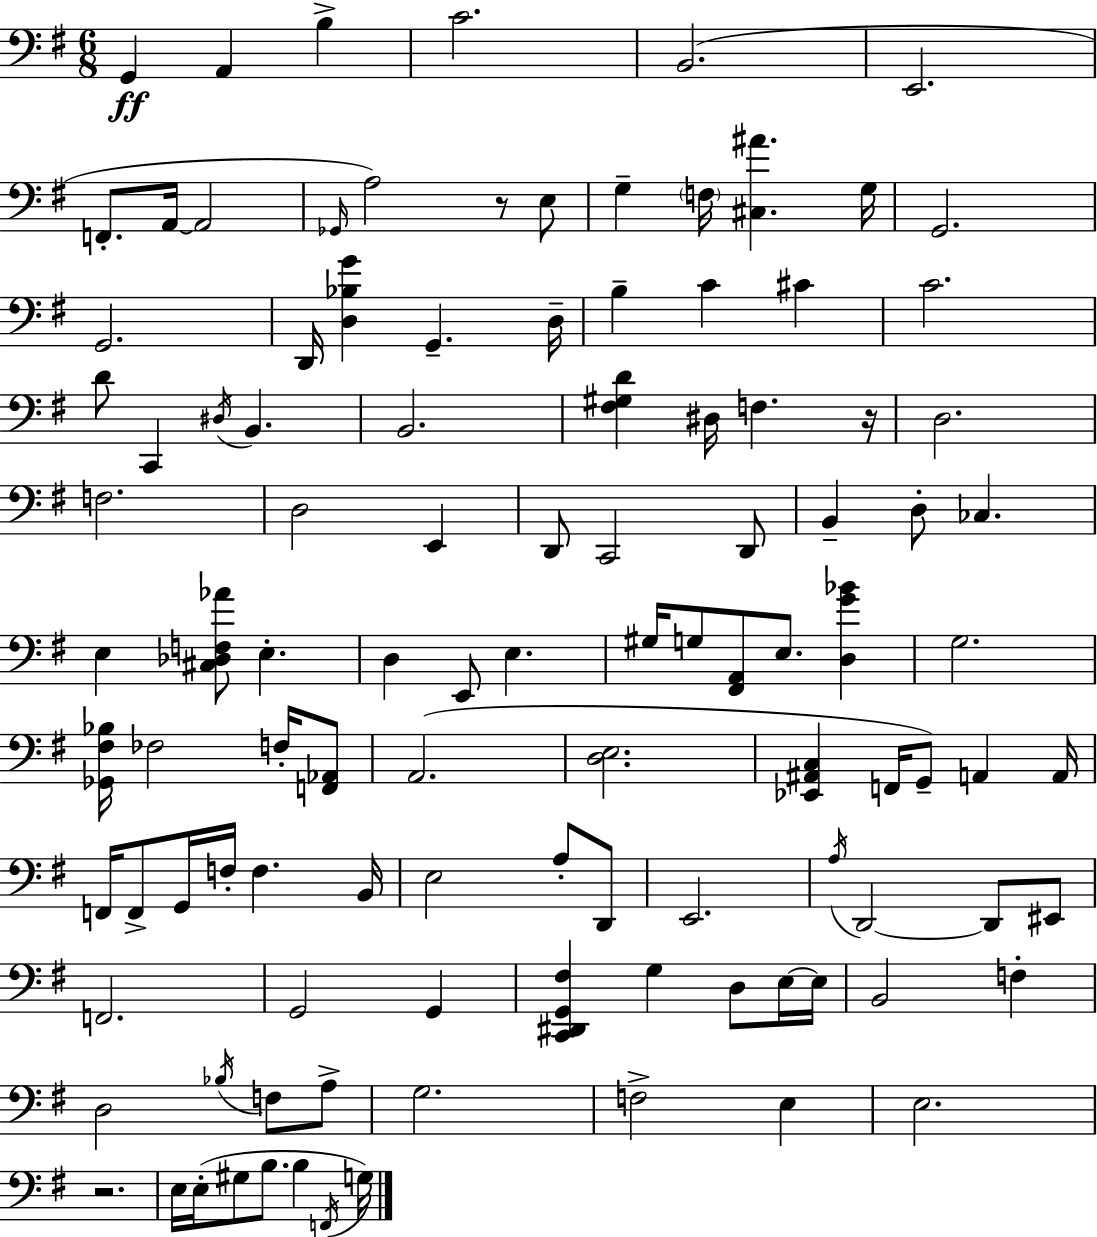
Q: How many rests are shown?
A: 3